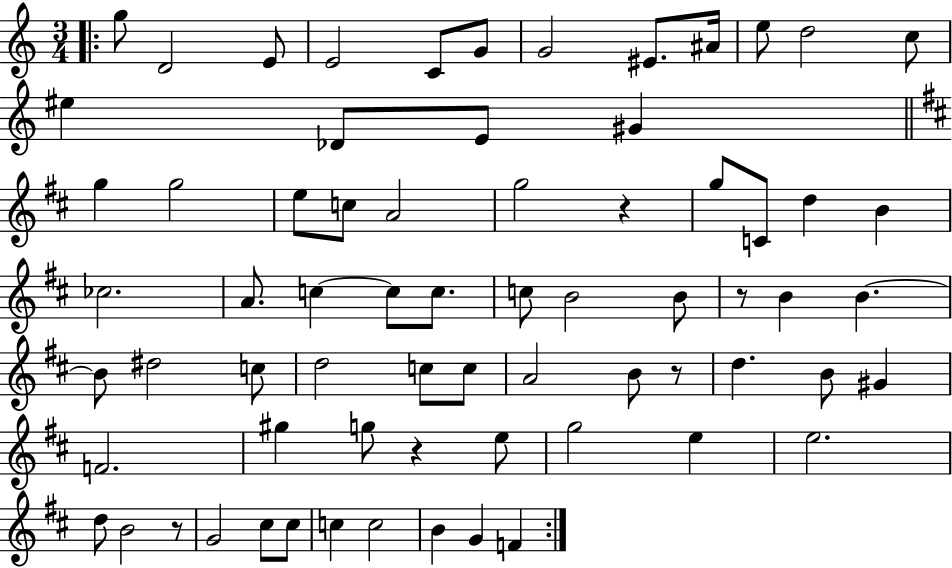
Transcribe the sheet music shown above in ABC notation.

X:1
T:
M:3/4
L:1/8
K:C
|: g D4 E | E4 C G | G4 ^E3/2 ^A/2 | e d4 c |
^e2 _D =E ^G2 ||
K:D
g2 g4 | e =c A4 | g4 z2 | g =C d2 B2 |
_c6 | A3/2 =c2- =c =c3/2 | =c B4 B | z B2 B3- |
B ^d4 =c | d4 =c =c | A4 B z | d3 B ^G2 |
=F6 | ^g2 =g z2 e | g4 e2 | e6 |
d B4 z | G4 c c | =c2 =c4 | B2 G2 =F2 :|